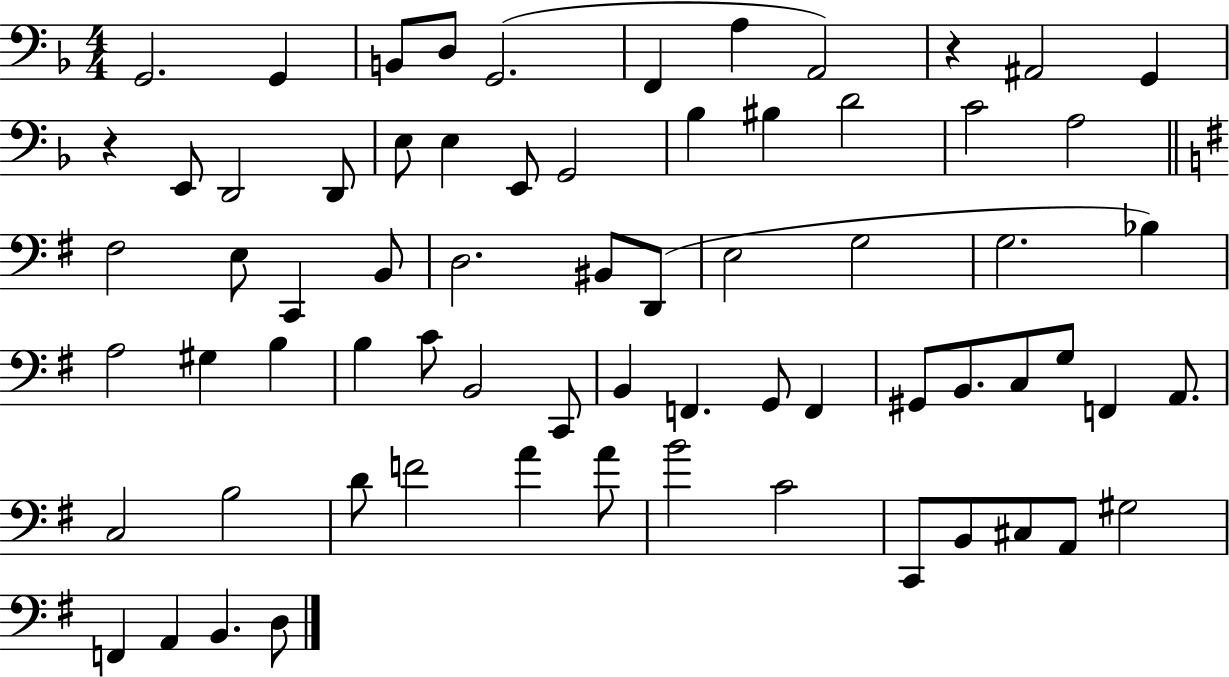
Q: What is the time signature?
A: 4/4